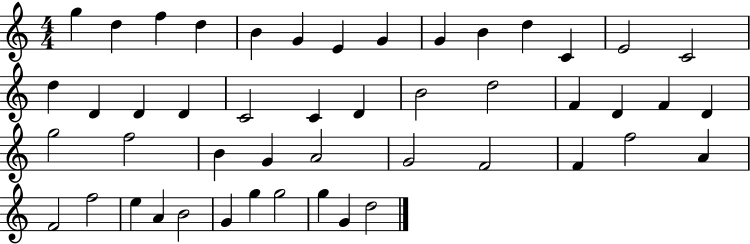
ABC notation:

X:1
T:
M:4/4
L:1/8
K:C
g2 d2 f2 d2 | B2 G2 E2 G2 | G2 B2 d2 C2 | E4 C4 |
d2 D2 D2 D2 | C4 C2 D2 | B4 d4 | F2 D2 F2 D2 |
g4 f4 | B2 G2 A4 | G4 F4 | F2 f4 A2 |
F4 f4 | e2 A2 B4 | G2 g2 g4 | g2 G2 d4 |]